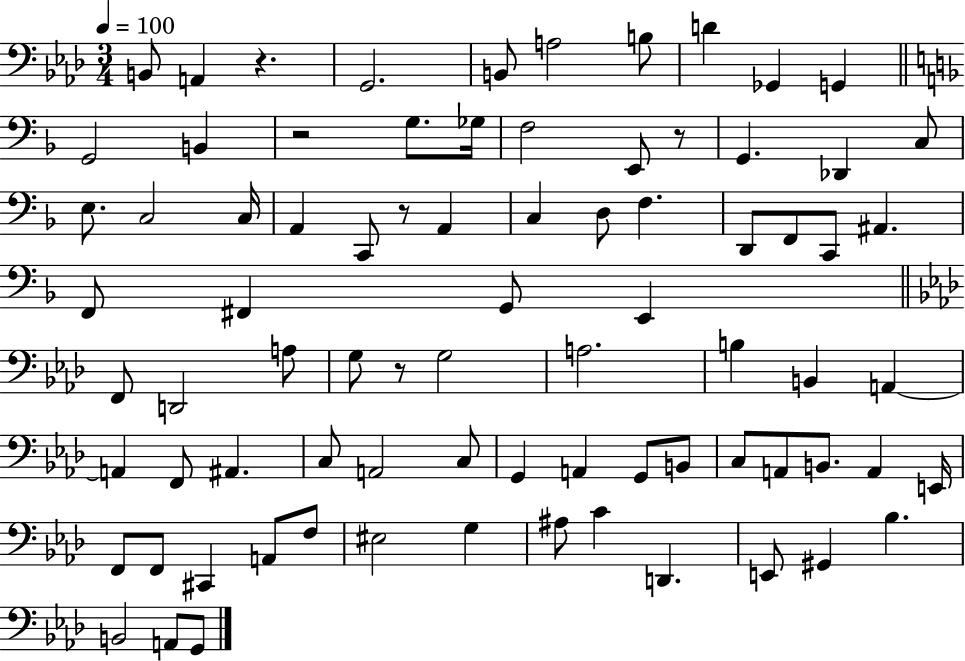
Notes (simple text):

B2/e A2/q R/q. G2/h. B2/e A3/h B3/e D4/q Gb2/q G2/q G2/h B2/q R/h G3/e. Gb3/s F3/h E2/e R/e G2/q. Db2/q C3/e E3/e. C3/h C3/s A2/q C2/e R/e A2/q C3/q D3/e F3/q. D2/e F2/e C2/e A#2/q. F2/e F#2/q G2/e E2/q F2/e D2/h A3/e G3/e R/e G3/h A3/h. B3/q B2/q A2/q A2/q F2/e A#2/q. C3/e A2/h C3/e G2/q A2/q G2/e B2/e C3/e A2/e B2/e. A2/q E2/s F2/e F2/e C#2/q A2/e F3/e E#3/h G3/q A#3/e C4/q D2/q. E2/e G#2/q Bb3/q. B2/h A2/e G2/e